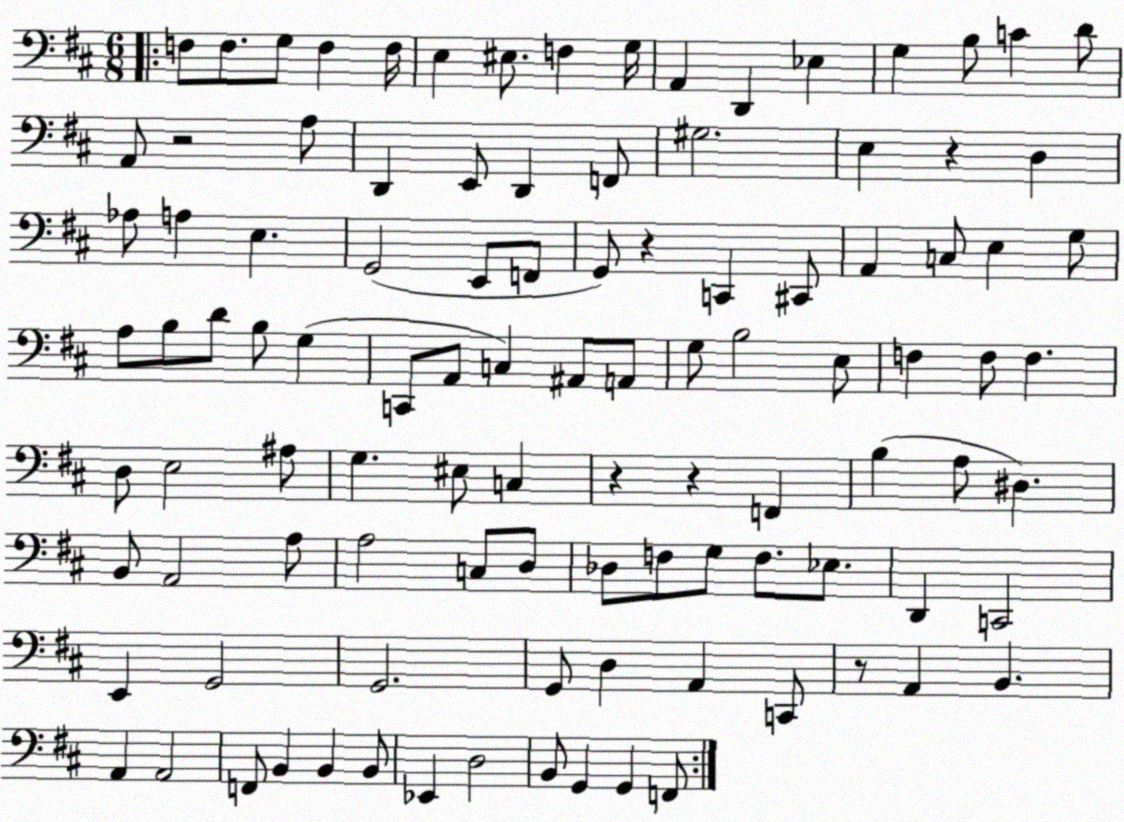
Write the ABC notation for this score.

X:1
T:
M:6/8
L:1/8
K:D clef=bass
|: =F, =F,3/2 G, =F,2 =F,/2 | E,2 ^E,3/2 =F,2 G,/2 | A,,2 D,,2 _E,2 | G,2 B, =C2 D |
A,, z4 A, | D,,2 E,, D,,2 =F,, | ^G,6 | E,2 z2 D,2 |
_A, =A,2 E,3 | (G,,4 E,, =F,, | G,,) z2 =C,,2 ^C,, | A,,2 =C, E,2 G, |
A, B, D B, (G,2 | =C,, A,, =C,2) ^A,, =A,, | G, B,4 E, | =F,2 =F, =F,3 |
D, E,4 ^A, | G,3 ^E, =C,2 | z2 z2 =F,,2 | (B,2 A, ^D,3) |
B,, A,,4 A, | A,4 =C, D, | _D, =F, G, =F,3/2 _E,3/2 | D,,2 =C,,4 |
E,,2 G,,4 | G,,6 | G,, D,2 A,,2 =C,, | z A,,2 B,,3 |
A,,2 A,,4 | =F,, B,,2 B,,2 B,, | _E,,2 D,4 | B,, G,,2 G,,2 =F,, :|